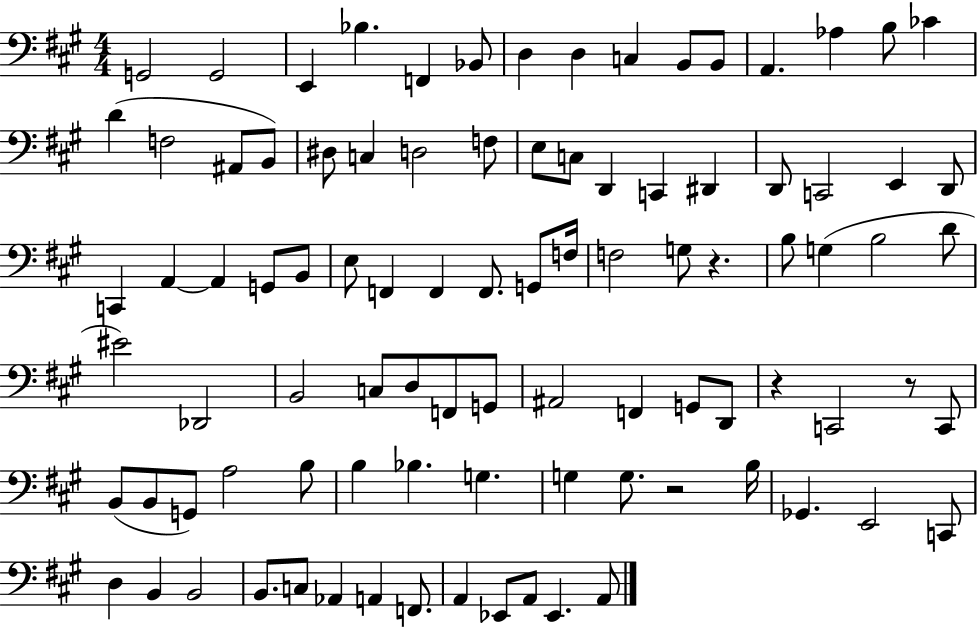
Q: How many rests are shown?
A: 4